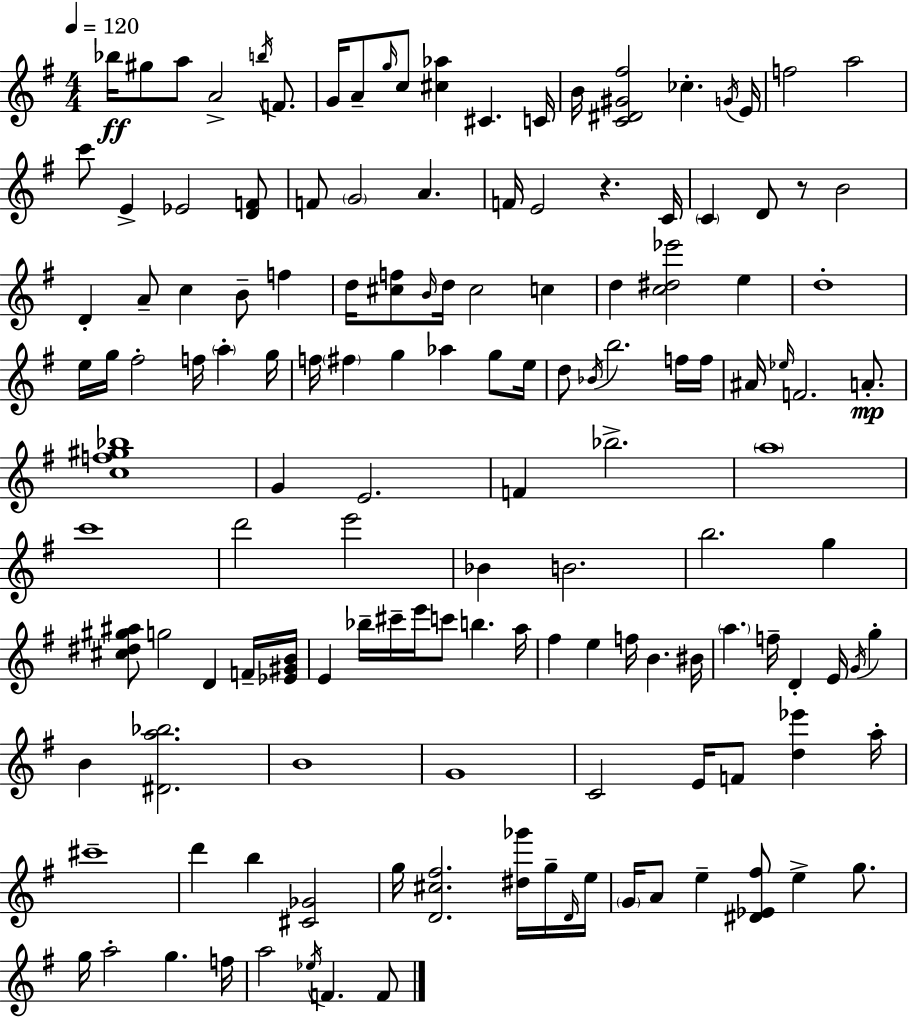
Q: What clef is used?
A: treble